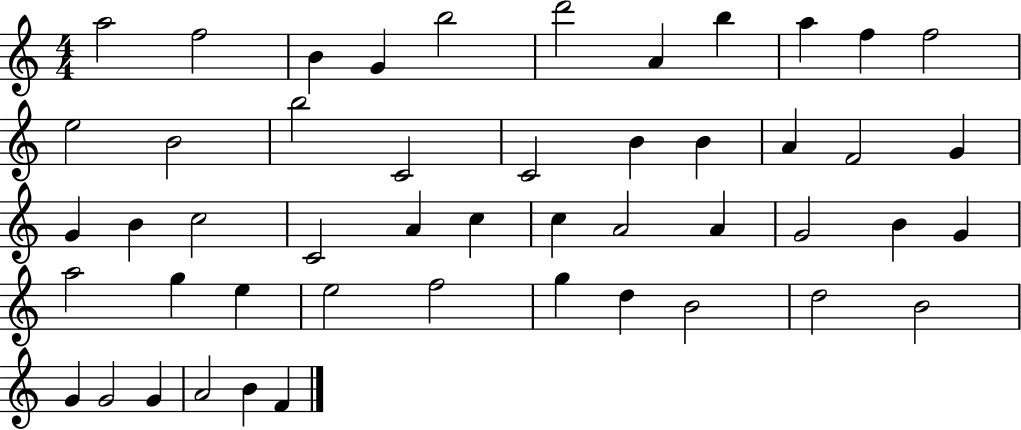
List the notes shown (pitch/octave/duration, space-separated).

A5/h F5/h B4/q G4/q B5/h D6/h A4/q B5/q A5/q F5/q F5/h E5/h B4/h B5/h C4/h C4/h B4/q B4/q A4/q F4/h G4/q G4/q B4/q C5/h C4/h A4/q C5/q C5/q A4/h A4/q G4/h B4/q G4/q A5/h G5/q E5/q E5/h F5/h G5/q D5/q B4/h D5/h B4/h G4/q G4/h G4/q A4/h B4/q F4/q